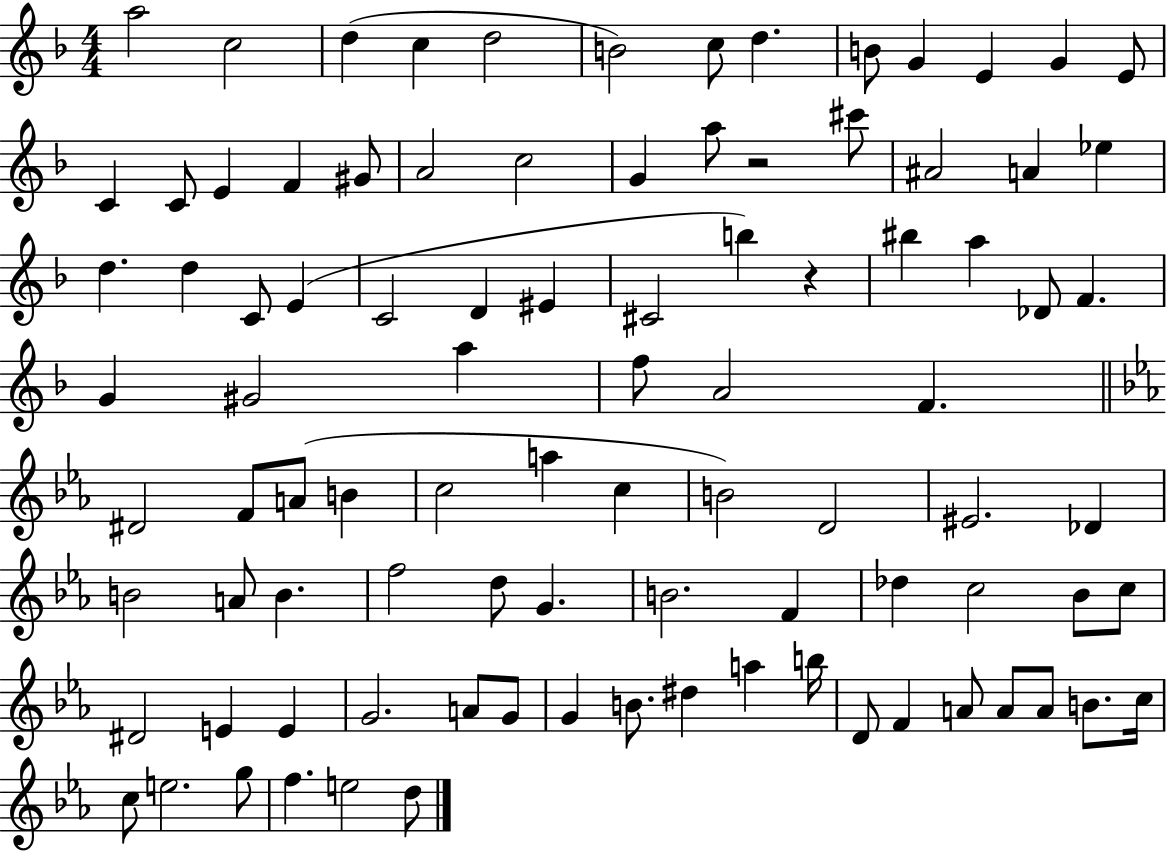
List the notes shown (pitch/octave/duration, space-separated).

A5/h C5/h D5/q C5/q D5/h B4/h C5/e D5/q. B4/e G4/q E4/q G4/q E4/e C4/q C4/e E4/q F4/q G#4/e A4/h C5/h G4/q A5/e R/h C#6/e A#4/h A4/q Eb5/q D5/q. D5/q C4/e E4/q C4/h D4/q E#4/q C#4/h B5/q R/q B#5/q A5/q Db4/e F4/q. G4/q G#4/h A5/q F5/e A4/h F4/q. D#4/h F4/e A4/e B4/q C5/h A5/q C5/q B4/h D4/h E#4/h. Db4/q B4/h A4/e B4/q. F5/h D5/e G4/q. B4/h. F4/q Db5/q C5/h Bb4/e C5/e D#4/h E4/q E4/q G4/h. A4/e G4/e G4/q B4/e. D#5/q A5/q B5/s D4/e F4/q A4/e A4/e A4/e B4/e. C5/s C5/e E5/h. G5/e F5/q. E5/h D5/e